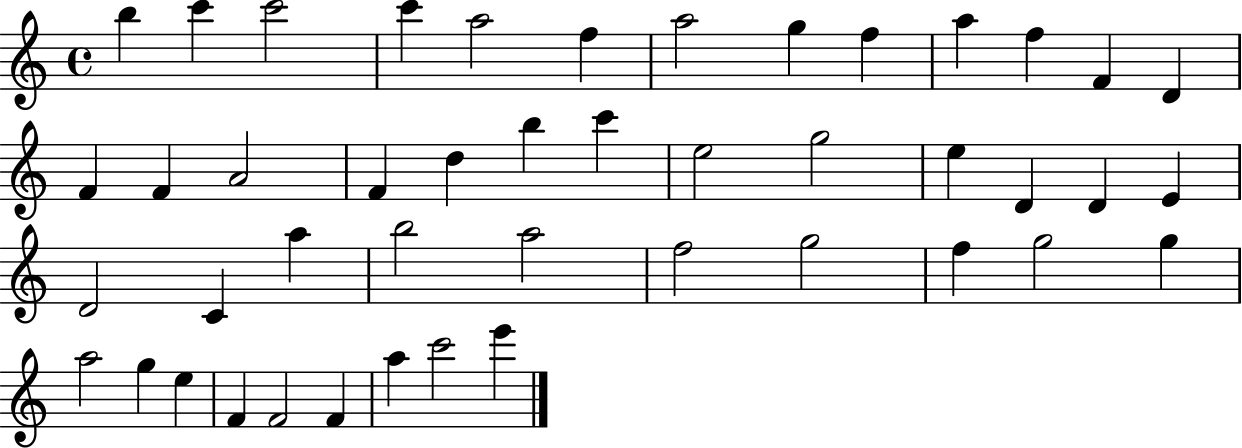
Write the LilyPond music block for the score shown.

{
  \clef treble
  \time 4/4
  \defaultTimeSignature
  \key c \major
  b''4 c'''4 c'''2 | c'''4 a''2 f''4 | a''2 g''4 f''4 | a''4 f''4 f'4 d'4 | \break f'4 f'4 a'2 | f'4 d''4 b''4 c'''4 | e''2 g''2 | e''4 d'4 d'4 e'4 | \break d'2 c'4 a''4 | b''2 a''2 | f''2 g''2 | f''4 g''2 g''4 | \break a''2 g''4 e''4 | f'4 f'2 f'4 | a''4 c'''2 e'''4 | \bar "|."
}